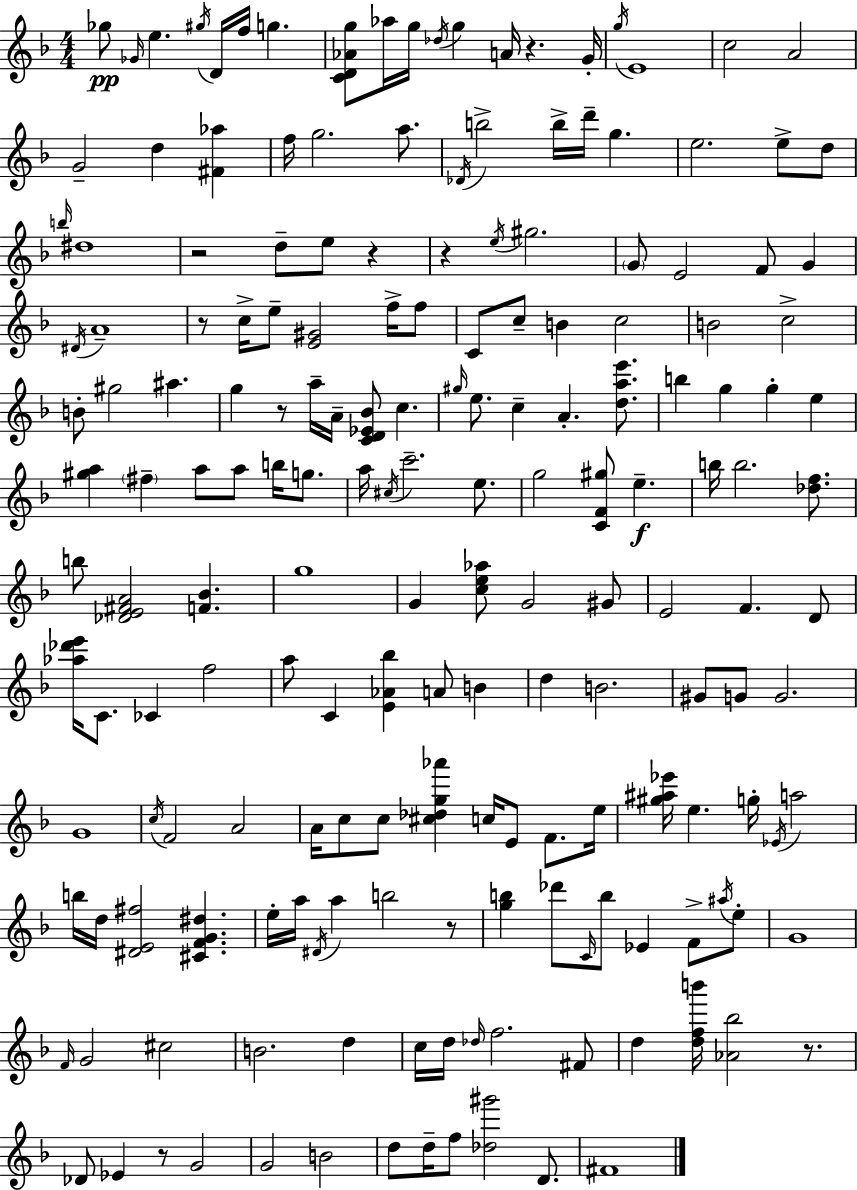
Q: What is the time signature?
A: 4/4